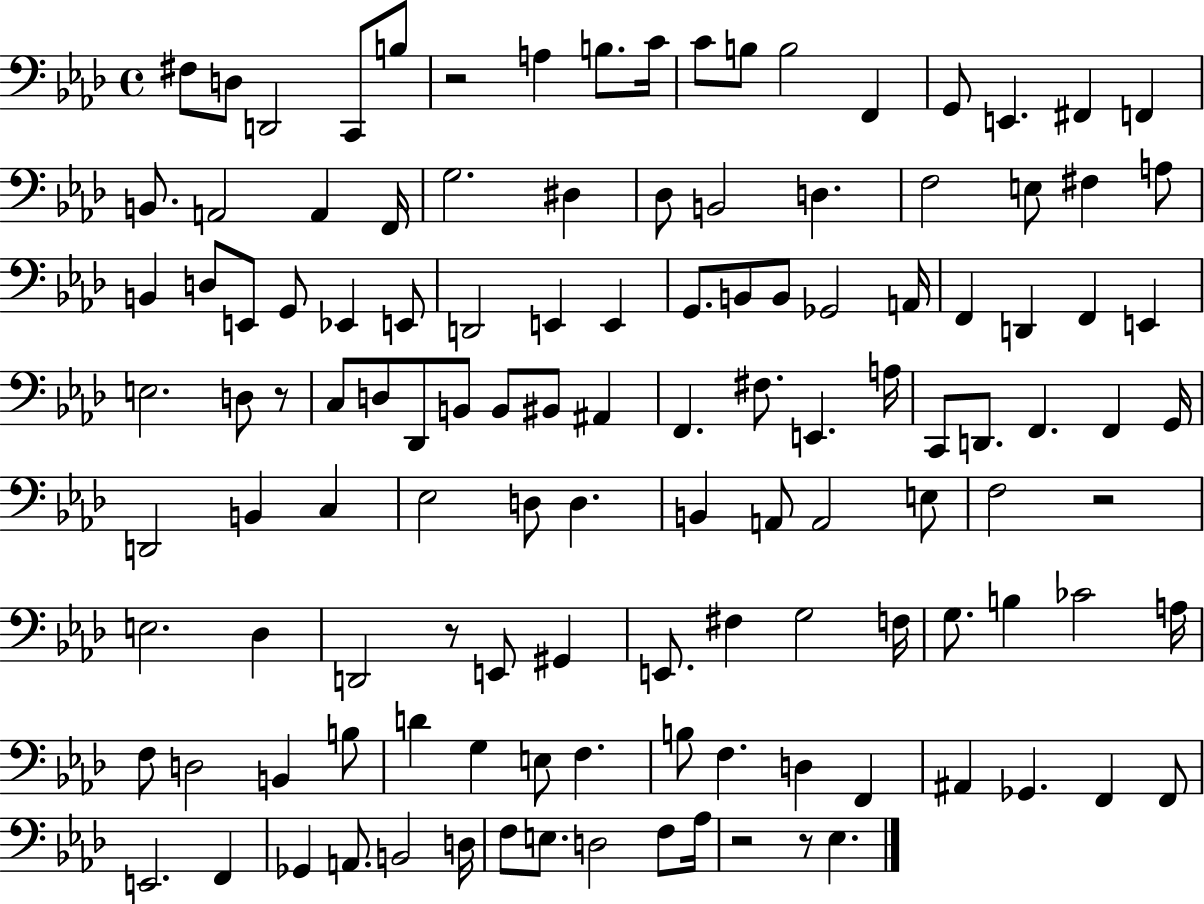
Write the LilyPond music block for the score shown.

{
  \clef bass
  \time 4/4
  \defaultTimeSignature
  \key aes \major
  fis8 d8 d,2 c,8 b8 | r2 a4 b8. c'16 | c'8 b8 b2 f,4 | g,8 e,4. fis,4 f,4 | \break b,8. a,2 a,4 f,16 | g2. dis4 | des8 b,2 d4. | f2 e8 fis4 a8 | \break b,4 d8 e,8 g,8 ees,4 e,8 | d,2 e,4 e,4 | g,8. b,8 b,8 ges,2 a,16 | f,4 d,4 f,4 e,4 | \break e2. d8 r8 | c8 d8 des,8 b,8 b,8 bis,8 ais,4 | f,4. fis8. e,4. a16 | c,8 d,8. f,4. f,4 g,16 | \break d,2 b,4 c4 | ees2 d8 d4. | b,4 a,8 a,2 e8 | f2 r2 | \break e2. des4 | d,2 r8 e,8 gis,4 | e,8. fis4 g2 f16 | g8. b4 ces'2 a16 | \break f8 d2 b,4 b8 | d'4 g4 e8 f4. | b8 f4. d4 f,4 | ais,4 ges,4. f,4 f,8 | \break e,2. f,4 | ges,4 a,8. b,2 d16 | f8 e8. d2 f8 aes16 | r2 r8 ees4. | \break \bar "|."
}